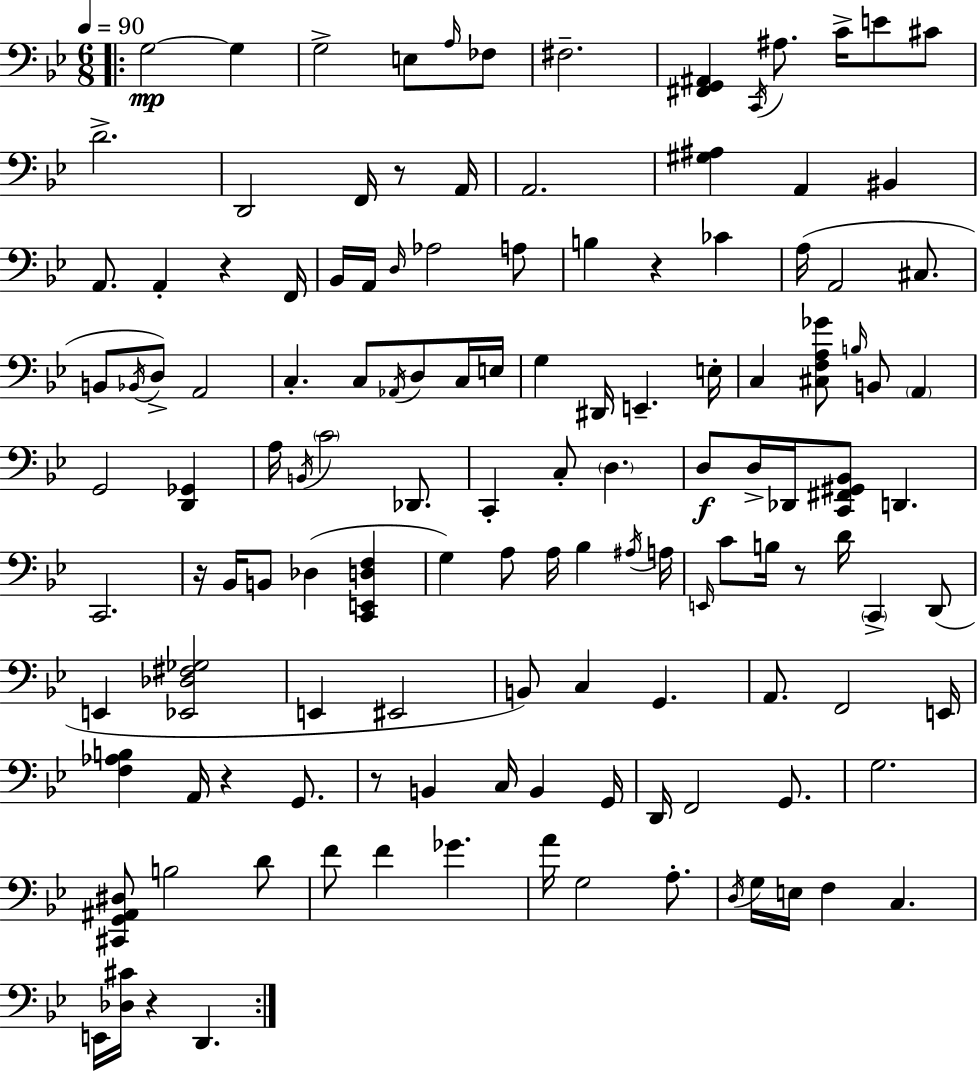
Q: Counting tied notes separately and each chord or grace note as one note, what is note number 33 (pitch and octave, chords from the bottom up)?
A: A2